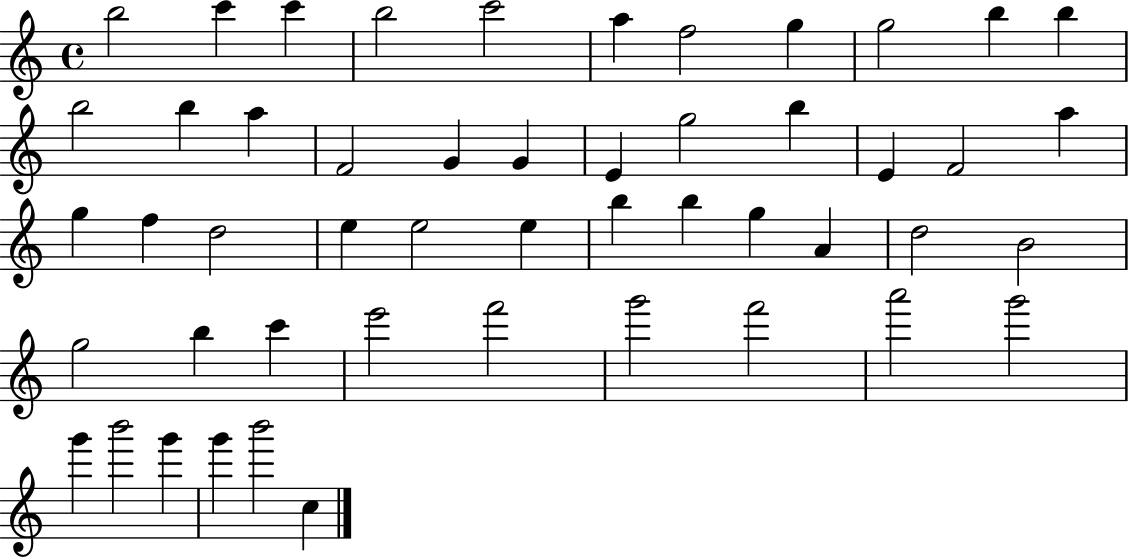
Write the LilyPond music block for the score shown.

{
  \clef treble
  \time 4/4
  \defaultTimeSignature
  \key c \major
  b''2 c'''4 c'''4 | b''2 c'''2 | a''4 f''2 g''4 | g''2 b''4 b''4 | \break b''2 b''4 a''4 | f'2 g'4 g'4 | e'4 g''2 b''4 | e'4 f'2 a''4 | \break g''4 f''4 d''2 | e''4 e''2 e''4 | b''4 b''4 g''4 a'4 | d''2 b'2 | \break g''2 b''4 c'''4 | e'''2 f'''2 | g'''2 f'''2 | a'''2 g'''2 | \break g'''4 b'''2 g'''4 | g'''4 b'''2 c''4 | \bar "|."
}